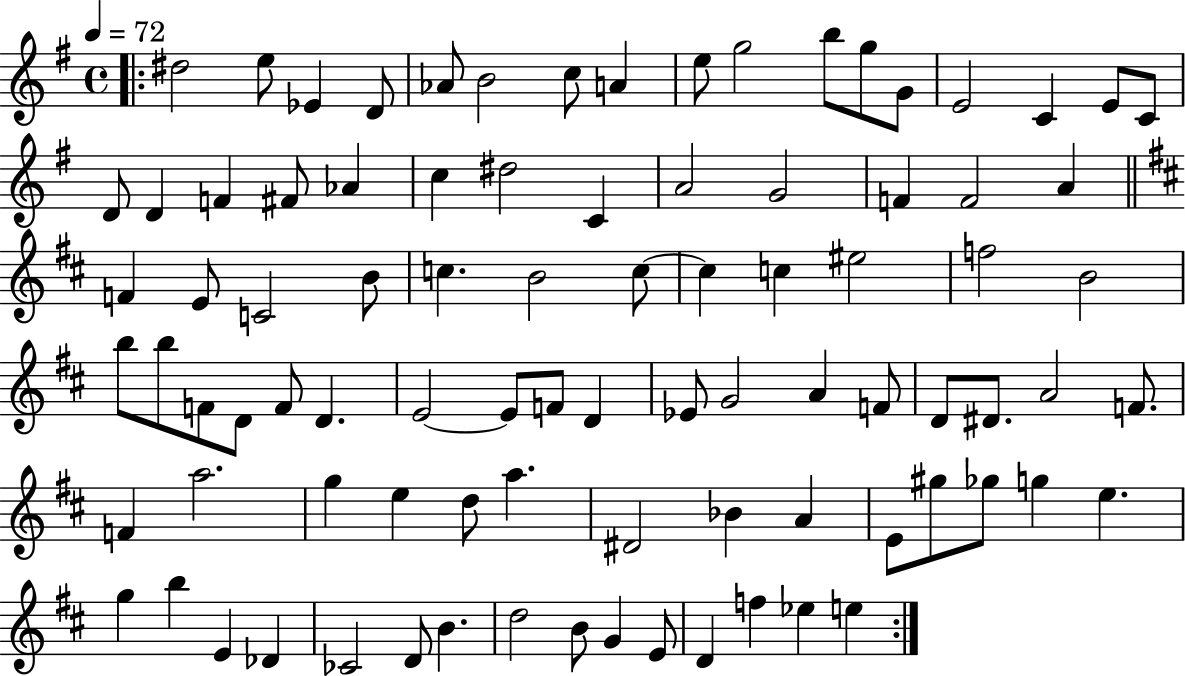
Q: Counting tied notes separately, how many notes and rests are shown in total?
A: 89